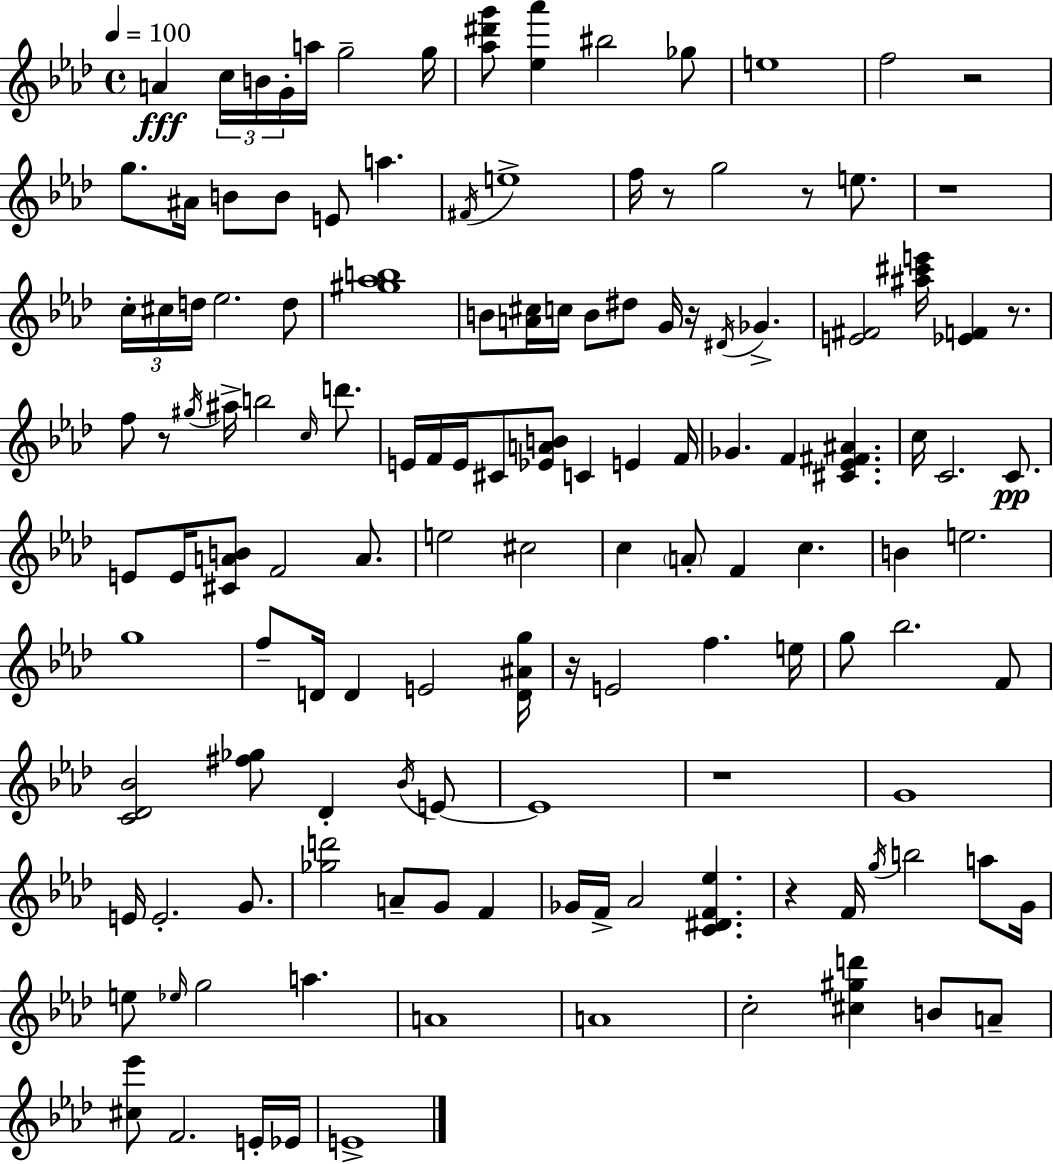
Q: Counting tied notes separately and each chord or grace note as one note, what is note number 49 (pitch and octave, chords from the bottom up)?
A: F4